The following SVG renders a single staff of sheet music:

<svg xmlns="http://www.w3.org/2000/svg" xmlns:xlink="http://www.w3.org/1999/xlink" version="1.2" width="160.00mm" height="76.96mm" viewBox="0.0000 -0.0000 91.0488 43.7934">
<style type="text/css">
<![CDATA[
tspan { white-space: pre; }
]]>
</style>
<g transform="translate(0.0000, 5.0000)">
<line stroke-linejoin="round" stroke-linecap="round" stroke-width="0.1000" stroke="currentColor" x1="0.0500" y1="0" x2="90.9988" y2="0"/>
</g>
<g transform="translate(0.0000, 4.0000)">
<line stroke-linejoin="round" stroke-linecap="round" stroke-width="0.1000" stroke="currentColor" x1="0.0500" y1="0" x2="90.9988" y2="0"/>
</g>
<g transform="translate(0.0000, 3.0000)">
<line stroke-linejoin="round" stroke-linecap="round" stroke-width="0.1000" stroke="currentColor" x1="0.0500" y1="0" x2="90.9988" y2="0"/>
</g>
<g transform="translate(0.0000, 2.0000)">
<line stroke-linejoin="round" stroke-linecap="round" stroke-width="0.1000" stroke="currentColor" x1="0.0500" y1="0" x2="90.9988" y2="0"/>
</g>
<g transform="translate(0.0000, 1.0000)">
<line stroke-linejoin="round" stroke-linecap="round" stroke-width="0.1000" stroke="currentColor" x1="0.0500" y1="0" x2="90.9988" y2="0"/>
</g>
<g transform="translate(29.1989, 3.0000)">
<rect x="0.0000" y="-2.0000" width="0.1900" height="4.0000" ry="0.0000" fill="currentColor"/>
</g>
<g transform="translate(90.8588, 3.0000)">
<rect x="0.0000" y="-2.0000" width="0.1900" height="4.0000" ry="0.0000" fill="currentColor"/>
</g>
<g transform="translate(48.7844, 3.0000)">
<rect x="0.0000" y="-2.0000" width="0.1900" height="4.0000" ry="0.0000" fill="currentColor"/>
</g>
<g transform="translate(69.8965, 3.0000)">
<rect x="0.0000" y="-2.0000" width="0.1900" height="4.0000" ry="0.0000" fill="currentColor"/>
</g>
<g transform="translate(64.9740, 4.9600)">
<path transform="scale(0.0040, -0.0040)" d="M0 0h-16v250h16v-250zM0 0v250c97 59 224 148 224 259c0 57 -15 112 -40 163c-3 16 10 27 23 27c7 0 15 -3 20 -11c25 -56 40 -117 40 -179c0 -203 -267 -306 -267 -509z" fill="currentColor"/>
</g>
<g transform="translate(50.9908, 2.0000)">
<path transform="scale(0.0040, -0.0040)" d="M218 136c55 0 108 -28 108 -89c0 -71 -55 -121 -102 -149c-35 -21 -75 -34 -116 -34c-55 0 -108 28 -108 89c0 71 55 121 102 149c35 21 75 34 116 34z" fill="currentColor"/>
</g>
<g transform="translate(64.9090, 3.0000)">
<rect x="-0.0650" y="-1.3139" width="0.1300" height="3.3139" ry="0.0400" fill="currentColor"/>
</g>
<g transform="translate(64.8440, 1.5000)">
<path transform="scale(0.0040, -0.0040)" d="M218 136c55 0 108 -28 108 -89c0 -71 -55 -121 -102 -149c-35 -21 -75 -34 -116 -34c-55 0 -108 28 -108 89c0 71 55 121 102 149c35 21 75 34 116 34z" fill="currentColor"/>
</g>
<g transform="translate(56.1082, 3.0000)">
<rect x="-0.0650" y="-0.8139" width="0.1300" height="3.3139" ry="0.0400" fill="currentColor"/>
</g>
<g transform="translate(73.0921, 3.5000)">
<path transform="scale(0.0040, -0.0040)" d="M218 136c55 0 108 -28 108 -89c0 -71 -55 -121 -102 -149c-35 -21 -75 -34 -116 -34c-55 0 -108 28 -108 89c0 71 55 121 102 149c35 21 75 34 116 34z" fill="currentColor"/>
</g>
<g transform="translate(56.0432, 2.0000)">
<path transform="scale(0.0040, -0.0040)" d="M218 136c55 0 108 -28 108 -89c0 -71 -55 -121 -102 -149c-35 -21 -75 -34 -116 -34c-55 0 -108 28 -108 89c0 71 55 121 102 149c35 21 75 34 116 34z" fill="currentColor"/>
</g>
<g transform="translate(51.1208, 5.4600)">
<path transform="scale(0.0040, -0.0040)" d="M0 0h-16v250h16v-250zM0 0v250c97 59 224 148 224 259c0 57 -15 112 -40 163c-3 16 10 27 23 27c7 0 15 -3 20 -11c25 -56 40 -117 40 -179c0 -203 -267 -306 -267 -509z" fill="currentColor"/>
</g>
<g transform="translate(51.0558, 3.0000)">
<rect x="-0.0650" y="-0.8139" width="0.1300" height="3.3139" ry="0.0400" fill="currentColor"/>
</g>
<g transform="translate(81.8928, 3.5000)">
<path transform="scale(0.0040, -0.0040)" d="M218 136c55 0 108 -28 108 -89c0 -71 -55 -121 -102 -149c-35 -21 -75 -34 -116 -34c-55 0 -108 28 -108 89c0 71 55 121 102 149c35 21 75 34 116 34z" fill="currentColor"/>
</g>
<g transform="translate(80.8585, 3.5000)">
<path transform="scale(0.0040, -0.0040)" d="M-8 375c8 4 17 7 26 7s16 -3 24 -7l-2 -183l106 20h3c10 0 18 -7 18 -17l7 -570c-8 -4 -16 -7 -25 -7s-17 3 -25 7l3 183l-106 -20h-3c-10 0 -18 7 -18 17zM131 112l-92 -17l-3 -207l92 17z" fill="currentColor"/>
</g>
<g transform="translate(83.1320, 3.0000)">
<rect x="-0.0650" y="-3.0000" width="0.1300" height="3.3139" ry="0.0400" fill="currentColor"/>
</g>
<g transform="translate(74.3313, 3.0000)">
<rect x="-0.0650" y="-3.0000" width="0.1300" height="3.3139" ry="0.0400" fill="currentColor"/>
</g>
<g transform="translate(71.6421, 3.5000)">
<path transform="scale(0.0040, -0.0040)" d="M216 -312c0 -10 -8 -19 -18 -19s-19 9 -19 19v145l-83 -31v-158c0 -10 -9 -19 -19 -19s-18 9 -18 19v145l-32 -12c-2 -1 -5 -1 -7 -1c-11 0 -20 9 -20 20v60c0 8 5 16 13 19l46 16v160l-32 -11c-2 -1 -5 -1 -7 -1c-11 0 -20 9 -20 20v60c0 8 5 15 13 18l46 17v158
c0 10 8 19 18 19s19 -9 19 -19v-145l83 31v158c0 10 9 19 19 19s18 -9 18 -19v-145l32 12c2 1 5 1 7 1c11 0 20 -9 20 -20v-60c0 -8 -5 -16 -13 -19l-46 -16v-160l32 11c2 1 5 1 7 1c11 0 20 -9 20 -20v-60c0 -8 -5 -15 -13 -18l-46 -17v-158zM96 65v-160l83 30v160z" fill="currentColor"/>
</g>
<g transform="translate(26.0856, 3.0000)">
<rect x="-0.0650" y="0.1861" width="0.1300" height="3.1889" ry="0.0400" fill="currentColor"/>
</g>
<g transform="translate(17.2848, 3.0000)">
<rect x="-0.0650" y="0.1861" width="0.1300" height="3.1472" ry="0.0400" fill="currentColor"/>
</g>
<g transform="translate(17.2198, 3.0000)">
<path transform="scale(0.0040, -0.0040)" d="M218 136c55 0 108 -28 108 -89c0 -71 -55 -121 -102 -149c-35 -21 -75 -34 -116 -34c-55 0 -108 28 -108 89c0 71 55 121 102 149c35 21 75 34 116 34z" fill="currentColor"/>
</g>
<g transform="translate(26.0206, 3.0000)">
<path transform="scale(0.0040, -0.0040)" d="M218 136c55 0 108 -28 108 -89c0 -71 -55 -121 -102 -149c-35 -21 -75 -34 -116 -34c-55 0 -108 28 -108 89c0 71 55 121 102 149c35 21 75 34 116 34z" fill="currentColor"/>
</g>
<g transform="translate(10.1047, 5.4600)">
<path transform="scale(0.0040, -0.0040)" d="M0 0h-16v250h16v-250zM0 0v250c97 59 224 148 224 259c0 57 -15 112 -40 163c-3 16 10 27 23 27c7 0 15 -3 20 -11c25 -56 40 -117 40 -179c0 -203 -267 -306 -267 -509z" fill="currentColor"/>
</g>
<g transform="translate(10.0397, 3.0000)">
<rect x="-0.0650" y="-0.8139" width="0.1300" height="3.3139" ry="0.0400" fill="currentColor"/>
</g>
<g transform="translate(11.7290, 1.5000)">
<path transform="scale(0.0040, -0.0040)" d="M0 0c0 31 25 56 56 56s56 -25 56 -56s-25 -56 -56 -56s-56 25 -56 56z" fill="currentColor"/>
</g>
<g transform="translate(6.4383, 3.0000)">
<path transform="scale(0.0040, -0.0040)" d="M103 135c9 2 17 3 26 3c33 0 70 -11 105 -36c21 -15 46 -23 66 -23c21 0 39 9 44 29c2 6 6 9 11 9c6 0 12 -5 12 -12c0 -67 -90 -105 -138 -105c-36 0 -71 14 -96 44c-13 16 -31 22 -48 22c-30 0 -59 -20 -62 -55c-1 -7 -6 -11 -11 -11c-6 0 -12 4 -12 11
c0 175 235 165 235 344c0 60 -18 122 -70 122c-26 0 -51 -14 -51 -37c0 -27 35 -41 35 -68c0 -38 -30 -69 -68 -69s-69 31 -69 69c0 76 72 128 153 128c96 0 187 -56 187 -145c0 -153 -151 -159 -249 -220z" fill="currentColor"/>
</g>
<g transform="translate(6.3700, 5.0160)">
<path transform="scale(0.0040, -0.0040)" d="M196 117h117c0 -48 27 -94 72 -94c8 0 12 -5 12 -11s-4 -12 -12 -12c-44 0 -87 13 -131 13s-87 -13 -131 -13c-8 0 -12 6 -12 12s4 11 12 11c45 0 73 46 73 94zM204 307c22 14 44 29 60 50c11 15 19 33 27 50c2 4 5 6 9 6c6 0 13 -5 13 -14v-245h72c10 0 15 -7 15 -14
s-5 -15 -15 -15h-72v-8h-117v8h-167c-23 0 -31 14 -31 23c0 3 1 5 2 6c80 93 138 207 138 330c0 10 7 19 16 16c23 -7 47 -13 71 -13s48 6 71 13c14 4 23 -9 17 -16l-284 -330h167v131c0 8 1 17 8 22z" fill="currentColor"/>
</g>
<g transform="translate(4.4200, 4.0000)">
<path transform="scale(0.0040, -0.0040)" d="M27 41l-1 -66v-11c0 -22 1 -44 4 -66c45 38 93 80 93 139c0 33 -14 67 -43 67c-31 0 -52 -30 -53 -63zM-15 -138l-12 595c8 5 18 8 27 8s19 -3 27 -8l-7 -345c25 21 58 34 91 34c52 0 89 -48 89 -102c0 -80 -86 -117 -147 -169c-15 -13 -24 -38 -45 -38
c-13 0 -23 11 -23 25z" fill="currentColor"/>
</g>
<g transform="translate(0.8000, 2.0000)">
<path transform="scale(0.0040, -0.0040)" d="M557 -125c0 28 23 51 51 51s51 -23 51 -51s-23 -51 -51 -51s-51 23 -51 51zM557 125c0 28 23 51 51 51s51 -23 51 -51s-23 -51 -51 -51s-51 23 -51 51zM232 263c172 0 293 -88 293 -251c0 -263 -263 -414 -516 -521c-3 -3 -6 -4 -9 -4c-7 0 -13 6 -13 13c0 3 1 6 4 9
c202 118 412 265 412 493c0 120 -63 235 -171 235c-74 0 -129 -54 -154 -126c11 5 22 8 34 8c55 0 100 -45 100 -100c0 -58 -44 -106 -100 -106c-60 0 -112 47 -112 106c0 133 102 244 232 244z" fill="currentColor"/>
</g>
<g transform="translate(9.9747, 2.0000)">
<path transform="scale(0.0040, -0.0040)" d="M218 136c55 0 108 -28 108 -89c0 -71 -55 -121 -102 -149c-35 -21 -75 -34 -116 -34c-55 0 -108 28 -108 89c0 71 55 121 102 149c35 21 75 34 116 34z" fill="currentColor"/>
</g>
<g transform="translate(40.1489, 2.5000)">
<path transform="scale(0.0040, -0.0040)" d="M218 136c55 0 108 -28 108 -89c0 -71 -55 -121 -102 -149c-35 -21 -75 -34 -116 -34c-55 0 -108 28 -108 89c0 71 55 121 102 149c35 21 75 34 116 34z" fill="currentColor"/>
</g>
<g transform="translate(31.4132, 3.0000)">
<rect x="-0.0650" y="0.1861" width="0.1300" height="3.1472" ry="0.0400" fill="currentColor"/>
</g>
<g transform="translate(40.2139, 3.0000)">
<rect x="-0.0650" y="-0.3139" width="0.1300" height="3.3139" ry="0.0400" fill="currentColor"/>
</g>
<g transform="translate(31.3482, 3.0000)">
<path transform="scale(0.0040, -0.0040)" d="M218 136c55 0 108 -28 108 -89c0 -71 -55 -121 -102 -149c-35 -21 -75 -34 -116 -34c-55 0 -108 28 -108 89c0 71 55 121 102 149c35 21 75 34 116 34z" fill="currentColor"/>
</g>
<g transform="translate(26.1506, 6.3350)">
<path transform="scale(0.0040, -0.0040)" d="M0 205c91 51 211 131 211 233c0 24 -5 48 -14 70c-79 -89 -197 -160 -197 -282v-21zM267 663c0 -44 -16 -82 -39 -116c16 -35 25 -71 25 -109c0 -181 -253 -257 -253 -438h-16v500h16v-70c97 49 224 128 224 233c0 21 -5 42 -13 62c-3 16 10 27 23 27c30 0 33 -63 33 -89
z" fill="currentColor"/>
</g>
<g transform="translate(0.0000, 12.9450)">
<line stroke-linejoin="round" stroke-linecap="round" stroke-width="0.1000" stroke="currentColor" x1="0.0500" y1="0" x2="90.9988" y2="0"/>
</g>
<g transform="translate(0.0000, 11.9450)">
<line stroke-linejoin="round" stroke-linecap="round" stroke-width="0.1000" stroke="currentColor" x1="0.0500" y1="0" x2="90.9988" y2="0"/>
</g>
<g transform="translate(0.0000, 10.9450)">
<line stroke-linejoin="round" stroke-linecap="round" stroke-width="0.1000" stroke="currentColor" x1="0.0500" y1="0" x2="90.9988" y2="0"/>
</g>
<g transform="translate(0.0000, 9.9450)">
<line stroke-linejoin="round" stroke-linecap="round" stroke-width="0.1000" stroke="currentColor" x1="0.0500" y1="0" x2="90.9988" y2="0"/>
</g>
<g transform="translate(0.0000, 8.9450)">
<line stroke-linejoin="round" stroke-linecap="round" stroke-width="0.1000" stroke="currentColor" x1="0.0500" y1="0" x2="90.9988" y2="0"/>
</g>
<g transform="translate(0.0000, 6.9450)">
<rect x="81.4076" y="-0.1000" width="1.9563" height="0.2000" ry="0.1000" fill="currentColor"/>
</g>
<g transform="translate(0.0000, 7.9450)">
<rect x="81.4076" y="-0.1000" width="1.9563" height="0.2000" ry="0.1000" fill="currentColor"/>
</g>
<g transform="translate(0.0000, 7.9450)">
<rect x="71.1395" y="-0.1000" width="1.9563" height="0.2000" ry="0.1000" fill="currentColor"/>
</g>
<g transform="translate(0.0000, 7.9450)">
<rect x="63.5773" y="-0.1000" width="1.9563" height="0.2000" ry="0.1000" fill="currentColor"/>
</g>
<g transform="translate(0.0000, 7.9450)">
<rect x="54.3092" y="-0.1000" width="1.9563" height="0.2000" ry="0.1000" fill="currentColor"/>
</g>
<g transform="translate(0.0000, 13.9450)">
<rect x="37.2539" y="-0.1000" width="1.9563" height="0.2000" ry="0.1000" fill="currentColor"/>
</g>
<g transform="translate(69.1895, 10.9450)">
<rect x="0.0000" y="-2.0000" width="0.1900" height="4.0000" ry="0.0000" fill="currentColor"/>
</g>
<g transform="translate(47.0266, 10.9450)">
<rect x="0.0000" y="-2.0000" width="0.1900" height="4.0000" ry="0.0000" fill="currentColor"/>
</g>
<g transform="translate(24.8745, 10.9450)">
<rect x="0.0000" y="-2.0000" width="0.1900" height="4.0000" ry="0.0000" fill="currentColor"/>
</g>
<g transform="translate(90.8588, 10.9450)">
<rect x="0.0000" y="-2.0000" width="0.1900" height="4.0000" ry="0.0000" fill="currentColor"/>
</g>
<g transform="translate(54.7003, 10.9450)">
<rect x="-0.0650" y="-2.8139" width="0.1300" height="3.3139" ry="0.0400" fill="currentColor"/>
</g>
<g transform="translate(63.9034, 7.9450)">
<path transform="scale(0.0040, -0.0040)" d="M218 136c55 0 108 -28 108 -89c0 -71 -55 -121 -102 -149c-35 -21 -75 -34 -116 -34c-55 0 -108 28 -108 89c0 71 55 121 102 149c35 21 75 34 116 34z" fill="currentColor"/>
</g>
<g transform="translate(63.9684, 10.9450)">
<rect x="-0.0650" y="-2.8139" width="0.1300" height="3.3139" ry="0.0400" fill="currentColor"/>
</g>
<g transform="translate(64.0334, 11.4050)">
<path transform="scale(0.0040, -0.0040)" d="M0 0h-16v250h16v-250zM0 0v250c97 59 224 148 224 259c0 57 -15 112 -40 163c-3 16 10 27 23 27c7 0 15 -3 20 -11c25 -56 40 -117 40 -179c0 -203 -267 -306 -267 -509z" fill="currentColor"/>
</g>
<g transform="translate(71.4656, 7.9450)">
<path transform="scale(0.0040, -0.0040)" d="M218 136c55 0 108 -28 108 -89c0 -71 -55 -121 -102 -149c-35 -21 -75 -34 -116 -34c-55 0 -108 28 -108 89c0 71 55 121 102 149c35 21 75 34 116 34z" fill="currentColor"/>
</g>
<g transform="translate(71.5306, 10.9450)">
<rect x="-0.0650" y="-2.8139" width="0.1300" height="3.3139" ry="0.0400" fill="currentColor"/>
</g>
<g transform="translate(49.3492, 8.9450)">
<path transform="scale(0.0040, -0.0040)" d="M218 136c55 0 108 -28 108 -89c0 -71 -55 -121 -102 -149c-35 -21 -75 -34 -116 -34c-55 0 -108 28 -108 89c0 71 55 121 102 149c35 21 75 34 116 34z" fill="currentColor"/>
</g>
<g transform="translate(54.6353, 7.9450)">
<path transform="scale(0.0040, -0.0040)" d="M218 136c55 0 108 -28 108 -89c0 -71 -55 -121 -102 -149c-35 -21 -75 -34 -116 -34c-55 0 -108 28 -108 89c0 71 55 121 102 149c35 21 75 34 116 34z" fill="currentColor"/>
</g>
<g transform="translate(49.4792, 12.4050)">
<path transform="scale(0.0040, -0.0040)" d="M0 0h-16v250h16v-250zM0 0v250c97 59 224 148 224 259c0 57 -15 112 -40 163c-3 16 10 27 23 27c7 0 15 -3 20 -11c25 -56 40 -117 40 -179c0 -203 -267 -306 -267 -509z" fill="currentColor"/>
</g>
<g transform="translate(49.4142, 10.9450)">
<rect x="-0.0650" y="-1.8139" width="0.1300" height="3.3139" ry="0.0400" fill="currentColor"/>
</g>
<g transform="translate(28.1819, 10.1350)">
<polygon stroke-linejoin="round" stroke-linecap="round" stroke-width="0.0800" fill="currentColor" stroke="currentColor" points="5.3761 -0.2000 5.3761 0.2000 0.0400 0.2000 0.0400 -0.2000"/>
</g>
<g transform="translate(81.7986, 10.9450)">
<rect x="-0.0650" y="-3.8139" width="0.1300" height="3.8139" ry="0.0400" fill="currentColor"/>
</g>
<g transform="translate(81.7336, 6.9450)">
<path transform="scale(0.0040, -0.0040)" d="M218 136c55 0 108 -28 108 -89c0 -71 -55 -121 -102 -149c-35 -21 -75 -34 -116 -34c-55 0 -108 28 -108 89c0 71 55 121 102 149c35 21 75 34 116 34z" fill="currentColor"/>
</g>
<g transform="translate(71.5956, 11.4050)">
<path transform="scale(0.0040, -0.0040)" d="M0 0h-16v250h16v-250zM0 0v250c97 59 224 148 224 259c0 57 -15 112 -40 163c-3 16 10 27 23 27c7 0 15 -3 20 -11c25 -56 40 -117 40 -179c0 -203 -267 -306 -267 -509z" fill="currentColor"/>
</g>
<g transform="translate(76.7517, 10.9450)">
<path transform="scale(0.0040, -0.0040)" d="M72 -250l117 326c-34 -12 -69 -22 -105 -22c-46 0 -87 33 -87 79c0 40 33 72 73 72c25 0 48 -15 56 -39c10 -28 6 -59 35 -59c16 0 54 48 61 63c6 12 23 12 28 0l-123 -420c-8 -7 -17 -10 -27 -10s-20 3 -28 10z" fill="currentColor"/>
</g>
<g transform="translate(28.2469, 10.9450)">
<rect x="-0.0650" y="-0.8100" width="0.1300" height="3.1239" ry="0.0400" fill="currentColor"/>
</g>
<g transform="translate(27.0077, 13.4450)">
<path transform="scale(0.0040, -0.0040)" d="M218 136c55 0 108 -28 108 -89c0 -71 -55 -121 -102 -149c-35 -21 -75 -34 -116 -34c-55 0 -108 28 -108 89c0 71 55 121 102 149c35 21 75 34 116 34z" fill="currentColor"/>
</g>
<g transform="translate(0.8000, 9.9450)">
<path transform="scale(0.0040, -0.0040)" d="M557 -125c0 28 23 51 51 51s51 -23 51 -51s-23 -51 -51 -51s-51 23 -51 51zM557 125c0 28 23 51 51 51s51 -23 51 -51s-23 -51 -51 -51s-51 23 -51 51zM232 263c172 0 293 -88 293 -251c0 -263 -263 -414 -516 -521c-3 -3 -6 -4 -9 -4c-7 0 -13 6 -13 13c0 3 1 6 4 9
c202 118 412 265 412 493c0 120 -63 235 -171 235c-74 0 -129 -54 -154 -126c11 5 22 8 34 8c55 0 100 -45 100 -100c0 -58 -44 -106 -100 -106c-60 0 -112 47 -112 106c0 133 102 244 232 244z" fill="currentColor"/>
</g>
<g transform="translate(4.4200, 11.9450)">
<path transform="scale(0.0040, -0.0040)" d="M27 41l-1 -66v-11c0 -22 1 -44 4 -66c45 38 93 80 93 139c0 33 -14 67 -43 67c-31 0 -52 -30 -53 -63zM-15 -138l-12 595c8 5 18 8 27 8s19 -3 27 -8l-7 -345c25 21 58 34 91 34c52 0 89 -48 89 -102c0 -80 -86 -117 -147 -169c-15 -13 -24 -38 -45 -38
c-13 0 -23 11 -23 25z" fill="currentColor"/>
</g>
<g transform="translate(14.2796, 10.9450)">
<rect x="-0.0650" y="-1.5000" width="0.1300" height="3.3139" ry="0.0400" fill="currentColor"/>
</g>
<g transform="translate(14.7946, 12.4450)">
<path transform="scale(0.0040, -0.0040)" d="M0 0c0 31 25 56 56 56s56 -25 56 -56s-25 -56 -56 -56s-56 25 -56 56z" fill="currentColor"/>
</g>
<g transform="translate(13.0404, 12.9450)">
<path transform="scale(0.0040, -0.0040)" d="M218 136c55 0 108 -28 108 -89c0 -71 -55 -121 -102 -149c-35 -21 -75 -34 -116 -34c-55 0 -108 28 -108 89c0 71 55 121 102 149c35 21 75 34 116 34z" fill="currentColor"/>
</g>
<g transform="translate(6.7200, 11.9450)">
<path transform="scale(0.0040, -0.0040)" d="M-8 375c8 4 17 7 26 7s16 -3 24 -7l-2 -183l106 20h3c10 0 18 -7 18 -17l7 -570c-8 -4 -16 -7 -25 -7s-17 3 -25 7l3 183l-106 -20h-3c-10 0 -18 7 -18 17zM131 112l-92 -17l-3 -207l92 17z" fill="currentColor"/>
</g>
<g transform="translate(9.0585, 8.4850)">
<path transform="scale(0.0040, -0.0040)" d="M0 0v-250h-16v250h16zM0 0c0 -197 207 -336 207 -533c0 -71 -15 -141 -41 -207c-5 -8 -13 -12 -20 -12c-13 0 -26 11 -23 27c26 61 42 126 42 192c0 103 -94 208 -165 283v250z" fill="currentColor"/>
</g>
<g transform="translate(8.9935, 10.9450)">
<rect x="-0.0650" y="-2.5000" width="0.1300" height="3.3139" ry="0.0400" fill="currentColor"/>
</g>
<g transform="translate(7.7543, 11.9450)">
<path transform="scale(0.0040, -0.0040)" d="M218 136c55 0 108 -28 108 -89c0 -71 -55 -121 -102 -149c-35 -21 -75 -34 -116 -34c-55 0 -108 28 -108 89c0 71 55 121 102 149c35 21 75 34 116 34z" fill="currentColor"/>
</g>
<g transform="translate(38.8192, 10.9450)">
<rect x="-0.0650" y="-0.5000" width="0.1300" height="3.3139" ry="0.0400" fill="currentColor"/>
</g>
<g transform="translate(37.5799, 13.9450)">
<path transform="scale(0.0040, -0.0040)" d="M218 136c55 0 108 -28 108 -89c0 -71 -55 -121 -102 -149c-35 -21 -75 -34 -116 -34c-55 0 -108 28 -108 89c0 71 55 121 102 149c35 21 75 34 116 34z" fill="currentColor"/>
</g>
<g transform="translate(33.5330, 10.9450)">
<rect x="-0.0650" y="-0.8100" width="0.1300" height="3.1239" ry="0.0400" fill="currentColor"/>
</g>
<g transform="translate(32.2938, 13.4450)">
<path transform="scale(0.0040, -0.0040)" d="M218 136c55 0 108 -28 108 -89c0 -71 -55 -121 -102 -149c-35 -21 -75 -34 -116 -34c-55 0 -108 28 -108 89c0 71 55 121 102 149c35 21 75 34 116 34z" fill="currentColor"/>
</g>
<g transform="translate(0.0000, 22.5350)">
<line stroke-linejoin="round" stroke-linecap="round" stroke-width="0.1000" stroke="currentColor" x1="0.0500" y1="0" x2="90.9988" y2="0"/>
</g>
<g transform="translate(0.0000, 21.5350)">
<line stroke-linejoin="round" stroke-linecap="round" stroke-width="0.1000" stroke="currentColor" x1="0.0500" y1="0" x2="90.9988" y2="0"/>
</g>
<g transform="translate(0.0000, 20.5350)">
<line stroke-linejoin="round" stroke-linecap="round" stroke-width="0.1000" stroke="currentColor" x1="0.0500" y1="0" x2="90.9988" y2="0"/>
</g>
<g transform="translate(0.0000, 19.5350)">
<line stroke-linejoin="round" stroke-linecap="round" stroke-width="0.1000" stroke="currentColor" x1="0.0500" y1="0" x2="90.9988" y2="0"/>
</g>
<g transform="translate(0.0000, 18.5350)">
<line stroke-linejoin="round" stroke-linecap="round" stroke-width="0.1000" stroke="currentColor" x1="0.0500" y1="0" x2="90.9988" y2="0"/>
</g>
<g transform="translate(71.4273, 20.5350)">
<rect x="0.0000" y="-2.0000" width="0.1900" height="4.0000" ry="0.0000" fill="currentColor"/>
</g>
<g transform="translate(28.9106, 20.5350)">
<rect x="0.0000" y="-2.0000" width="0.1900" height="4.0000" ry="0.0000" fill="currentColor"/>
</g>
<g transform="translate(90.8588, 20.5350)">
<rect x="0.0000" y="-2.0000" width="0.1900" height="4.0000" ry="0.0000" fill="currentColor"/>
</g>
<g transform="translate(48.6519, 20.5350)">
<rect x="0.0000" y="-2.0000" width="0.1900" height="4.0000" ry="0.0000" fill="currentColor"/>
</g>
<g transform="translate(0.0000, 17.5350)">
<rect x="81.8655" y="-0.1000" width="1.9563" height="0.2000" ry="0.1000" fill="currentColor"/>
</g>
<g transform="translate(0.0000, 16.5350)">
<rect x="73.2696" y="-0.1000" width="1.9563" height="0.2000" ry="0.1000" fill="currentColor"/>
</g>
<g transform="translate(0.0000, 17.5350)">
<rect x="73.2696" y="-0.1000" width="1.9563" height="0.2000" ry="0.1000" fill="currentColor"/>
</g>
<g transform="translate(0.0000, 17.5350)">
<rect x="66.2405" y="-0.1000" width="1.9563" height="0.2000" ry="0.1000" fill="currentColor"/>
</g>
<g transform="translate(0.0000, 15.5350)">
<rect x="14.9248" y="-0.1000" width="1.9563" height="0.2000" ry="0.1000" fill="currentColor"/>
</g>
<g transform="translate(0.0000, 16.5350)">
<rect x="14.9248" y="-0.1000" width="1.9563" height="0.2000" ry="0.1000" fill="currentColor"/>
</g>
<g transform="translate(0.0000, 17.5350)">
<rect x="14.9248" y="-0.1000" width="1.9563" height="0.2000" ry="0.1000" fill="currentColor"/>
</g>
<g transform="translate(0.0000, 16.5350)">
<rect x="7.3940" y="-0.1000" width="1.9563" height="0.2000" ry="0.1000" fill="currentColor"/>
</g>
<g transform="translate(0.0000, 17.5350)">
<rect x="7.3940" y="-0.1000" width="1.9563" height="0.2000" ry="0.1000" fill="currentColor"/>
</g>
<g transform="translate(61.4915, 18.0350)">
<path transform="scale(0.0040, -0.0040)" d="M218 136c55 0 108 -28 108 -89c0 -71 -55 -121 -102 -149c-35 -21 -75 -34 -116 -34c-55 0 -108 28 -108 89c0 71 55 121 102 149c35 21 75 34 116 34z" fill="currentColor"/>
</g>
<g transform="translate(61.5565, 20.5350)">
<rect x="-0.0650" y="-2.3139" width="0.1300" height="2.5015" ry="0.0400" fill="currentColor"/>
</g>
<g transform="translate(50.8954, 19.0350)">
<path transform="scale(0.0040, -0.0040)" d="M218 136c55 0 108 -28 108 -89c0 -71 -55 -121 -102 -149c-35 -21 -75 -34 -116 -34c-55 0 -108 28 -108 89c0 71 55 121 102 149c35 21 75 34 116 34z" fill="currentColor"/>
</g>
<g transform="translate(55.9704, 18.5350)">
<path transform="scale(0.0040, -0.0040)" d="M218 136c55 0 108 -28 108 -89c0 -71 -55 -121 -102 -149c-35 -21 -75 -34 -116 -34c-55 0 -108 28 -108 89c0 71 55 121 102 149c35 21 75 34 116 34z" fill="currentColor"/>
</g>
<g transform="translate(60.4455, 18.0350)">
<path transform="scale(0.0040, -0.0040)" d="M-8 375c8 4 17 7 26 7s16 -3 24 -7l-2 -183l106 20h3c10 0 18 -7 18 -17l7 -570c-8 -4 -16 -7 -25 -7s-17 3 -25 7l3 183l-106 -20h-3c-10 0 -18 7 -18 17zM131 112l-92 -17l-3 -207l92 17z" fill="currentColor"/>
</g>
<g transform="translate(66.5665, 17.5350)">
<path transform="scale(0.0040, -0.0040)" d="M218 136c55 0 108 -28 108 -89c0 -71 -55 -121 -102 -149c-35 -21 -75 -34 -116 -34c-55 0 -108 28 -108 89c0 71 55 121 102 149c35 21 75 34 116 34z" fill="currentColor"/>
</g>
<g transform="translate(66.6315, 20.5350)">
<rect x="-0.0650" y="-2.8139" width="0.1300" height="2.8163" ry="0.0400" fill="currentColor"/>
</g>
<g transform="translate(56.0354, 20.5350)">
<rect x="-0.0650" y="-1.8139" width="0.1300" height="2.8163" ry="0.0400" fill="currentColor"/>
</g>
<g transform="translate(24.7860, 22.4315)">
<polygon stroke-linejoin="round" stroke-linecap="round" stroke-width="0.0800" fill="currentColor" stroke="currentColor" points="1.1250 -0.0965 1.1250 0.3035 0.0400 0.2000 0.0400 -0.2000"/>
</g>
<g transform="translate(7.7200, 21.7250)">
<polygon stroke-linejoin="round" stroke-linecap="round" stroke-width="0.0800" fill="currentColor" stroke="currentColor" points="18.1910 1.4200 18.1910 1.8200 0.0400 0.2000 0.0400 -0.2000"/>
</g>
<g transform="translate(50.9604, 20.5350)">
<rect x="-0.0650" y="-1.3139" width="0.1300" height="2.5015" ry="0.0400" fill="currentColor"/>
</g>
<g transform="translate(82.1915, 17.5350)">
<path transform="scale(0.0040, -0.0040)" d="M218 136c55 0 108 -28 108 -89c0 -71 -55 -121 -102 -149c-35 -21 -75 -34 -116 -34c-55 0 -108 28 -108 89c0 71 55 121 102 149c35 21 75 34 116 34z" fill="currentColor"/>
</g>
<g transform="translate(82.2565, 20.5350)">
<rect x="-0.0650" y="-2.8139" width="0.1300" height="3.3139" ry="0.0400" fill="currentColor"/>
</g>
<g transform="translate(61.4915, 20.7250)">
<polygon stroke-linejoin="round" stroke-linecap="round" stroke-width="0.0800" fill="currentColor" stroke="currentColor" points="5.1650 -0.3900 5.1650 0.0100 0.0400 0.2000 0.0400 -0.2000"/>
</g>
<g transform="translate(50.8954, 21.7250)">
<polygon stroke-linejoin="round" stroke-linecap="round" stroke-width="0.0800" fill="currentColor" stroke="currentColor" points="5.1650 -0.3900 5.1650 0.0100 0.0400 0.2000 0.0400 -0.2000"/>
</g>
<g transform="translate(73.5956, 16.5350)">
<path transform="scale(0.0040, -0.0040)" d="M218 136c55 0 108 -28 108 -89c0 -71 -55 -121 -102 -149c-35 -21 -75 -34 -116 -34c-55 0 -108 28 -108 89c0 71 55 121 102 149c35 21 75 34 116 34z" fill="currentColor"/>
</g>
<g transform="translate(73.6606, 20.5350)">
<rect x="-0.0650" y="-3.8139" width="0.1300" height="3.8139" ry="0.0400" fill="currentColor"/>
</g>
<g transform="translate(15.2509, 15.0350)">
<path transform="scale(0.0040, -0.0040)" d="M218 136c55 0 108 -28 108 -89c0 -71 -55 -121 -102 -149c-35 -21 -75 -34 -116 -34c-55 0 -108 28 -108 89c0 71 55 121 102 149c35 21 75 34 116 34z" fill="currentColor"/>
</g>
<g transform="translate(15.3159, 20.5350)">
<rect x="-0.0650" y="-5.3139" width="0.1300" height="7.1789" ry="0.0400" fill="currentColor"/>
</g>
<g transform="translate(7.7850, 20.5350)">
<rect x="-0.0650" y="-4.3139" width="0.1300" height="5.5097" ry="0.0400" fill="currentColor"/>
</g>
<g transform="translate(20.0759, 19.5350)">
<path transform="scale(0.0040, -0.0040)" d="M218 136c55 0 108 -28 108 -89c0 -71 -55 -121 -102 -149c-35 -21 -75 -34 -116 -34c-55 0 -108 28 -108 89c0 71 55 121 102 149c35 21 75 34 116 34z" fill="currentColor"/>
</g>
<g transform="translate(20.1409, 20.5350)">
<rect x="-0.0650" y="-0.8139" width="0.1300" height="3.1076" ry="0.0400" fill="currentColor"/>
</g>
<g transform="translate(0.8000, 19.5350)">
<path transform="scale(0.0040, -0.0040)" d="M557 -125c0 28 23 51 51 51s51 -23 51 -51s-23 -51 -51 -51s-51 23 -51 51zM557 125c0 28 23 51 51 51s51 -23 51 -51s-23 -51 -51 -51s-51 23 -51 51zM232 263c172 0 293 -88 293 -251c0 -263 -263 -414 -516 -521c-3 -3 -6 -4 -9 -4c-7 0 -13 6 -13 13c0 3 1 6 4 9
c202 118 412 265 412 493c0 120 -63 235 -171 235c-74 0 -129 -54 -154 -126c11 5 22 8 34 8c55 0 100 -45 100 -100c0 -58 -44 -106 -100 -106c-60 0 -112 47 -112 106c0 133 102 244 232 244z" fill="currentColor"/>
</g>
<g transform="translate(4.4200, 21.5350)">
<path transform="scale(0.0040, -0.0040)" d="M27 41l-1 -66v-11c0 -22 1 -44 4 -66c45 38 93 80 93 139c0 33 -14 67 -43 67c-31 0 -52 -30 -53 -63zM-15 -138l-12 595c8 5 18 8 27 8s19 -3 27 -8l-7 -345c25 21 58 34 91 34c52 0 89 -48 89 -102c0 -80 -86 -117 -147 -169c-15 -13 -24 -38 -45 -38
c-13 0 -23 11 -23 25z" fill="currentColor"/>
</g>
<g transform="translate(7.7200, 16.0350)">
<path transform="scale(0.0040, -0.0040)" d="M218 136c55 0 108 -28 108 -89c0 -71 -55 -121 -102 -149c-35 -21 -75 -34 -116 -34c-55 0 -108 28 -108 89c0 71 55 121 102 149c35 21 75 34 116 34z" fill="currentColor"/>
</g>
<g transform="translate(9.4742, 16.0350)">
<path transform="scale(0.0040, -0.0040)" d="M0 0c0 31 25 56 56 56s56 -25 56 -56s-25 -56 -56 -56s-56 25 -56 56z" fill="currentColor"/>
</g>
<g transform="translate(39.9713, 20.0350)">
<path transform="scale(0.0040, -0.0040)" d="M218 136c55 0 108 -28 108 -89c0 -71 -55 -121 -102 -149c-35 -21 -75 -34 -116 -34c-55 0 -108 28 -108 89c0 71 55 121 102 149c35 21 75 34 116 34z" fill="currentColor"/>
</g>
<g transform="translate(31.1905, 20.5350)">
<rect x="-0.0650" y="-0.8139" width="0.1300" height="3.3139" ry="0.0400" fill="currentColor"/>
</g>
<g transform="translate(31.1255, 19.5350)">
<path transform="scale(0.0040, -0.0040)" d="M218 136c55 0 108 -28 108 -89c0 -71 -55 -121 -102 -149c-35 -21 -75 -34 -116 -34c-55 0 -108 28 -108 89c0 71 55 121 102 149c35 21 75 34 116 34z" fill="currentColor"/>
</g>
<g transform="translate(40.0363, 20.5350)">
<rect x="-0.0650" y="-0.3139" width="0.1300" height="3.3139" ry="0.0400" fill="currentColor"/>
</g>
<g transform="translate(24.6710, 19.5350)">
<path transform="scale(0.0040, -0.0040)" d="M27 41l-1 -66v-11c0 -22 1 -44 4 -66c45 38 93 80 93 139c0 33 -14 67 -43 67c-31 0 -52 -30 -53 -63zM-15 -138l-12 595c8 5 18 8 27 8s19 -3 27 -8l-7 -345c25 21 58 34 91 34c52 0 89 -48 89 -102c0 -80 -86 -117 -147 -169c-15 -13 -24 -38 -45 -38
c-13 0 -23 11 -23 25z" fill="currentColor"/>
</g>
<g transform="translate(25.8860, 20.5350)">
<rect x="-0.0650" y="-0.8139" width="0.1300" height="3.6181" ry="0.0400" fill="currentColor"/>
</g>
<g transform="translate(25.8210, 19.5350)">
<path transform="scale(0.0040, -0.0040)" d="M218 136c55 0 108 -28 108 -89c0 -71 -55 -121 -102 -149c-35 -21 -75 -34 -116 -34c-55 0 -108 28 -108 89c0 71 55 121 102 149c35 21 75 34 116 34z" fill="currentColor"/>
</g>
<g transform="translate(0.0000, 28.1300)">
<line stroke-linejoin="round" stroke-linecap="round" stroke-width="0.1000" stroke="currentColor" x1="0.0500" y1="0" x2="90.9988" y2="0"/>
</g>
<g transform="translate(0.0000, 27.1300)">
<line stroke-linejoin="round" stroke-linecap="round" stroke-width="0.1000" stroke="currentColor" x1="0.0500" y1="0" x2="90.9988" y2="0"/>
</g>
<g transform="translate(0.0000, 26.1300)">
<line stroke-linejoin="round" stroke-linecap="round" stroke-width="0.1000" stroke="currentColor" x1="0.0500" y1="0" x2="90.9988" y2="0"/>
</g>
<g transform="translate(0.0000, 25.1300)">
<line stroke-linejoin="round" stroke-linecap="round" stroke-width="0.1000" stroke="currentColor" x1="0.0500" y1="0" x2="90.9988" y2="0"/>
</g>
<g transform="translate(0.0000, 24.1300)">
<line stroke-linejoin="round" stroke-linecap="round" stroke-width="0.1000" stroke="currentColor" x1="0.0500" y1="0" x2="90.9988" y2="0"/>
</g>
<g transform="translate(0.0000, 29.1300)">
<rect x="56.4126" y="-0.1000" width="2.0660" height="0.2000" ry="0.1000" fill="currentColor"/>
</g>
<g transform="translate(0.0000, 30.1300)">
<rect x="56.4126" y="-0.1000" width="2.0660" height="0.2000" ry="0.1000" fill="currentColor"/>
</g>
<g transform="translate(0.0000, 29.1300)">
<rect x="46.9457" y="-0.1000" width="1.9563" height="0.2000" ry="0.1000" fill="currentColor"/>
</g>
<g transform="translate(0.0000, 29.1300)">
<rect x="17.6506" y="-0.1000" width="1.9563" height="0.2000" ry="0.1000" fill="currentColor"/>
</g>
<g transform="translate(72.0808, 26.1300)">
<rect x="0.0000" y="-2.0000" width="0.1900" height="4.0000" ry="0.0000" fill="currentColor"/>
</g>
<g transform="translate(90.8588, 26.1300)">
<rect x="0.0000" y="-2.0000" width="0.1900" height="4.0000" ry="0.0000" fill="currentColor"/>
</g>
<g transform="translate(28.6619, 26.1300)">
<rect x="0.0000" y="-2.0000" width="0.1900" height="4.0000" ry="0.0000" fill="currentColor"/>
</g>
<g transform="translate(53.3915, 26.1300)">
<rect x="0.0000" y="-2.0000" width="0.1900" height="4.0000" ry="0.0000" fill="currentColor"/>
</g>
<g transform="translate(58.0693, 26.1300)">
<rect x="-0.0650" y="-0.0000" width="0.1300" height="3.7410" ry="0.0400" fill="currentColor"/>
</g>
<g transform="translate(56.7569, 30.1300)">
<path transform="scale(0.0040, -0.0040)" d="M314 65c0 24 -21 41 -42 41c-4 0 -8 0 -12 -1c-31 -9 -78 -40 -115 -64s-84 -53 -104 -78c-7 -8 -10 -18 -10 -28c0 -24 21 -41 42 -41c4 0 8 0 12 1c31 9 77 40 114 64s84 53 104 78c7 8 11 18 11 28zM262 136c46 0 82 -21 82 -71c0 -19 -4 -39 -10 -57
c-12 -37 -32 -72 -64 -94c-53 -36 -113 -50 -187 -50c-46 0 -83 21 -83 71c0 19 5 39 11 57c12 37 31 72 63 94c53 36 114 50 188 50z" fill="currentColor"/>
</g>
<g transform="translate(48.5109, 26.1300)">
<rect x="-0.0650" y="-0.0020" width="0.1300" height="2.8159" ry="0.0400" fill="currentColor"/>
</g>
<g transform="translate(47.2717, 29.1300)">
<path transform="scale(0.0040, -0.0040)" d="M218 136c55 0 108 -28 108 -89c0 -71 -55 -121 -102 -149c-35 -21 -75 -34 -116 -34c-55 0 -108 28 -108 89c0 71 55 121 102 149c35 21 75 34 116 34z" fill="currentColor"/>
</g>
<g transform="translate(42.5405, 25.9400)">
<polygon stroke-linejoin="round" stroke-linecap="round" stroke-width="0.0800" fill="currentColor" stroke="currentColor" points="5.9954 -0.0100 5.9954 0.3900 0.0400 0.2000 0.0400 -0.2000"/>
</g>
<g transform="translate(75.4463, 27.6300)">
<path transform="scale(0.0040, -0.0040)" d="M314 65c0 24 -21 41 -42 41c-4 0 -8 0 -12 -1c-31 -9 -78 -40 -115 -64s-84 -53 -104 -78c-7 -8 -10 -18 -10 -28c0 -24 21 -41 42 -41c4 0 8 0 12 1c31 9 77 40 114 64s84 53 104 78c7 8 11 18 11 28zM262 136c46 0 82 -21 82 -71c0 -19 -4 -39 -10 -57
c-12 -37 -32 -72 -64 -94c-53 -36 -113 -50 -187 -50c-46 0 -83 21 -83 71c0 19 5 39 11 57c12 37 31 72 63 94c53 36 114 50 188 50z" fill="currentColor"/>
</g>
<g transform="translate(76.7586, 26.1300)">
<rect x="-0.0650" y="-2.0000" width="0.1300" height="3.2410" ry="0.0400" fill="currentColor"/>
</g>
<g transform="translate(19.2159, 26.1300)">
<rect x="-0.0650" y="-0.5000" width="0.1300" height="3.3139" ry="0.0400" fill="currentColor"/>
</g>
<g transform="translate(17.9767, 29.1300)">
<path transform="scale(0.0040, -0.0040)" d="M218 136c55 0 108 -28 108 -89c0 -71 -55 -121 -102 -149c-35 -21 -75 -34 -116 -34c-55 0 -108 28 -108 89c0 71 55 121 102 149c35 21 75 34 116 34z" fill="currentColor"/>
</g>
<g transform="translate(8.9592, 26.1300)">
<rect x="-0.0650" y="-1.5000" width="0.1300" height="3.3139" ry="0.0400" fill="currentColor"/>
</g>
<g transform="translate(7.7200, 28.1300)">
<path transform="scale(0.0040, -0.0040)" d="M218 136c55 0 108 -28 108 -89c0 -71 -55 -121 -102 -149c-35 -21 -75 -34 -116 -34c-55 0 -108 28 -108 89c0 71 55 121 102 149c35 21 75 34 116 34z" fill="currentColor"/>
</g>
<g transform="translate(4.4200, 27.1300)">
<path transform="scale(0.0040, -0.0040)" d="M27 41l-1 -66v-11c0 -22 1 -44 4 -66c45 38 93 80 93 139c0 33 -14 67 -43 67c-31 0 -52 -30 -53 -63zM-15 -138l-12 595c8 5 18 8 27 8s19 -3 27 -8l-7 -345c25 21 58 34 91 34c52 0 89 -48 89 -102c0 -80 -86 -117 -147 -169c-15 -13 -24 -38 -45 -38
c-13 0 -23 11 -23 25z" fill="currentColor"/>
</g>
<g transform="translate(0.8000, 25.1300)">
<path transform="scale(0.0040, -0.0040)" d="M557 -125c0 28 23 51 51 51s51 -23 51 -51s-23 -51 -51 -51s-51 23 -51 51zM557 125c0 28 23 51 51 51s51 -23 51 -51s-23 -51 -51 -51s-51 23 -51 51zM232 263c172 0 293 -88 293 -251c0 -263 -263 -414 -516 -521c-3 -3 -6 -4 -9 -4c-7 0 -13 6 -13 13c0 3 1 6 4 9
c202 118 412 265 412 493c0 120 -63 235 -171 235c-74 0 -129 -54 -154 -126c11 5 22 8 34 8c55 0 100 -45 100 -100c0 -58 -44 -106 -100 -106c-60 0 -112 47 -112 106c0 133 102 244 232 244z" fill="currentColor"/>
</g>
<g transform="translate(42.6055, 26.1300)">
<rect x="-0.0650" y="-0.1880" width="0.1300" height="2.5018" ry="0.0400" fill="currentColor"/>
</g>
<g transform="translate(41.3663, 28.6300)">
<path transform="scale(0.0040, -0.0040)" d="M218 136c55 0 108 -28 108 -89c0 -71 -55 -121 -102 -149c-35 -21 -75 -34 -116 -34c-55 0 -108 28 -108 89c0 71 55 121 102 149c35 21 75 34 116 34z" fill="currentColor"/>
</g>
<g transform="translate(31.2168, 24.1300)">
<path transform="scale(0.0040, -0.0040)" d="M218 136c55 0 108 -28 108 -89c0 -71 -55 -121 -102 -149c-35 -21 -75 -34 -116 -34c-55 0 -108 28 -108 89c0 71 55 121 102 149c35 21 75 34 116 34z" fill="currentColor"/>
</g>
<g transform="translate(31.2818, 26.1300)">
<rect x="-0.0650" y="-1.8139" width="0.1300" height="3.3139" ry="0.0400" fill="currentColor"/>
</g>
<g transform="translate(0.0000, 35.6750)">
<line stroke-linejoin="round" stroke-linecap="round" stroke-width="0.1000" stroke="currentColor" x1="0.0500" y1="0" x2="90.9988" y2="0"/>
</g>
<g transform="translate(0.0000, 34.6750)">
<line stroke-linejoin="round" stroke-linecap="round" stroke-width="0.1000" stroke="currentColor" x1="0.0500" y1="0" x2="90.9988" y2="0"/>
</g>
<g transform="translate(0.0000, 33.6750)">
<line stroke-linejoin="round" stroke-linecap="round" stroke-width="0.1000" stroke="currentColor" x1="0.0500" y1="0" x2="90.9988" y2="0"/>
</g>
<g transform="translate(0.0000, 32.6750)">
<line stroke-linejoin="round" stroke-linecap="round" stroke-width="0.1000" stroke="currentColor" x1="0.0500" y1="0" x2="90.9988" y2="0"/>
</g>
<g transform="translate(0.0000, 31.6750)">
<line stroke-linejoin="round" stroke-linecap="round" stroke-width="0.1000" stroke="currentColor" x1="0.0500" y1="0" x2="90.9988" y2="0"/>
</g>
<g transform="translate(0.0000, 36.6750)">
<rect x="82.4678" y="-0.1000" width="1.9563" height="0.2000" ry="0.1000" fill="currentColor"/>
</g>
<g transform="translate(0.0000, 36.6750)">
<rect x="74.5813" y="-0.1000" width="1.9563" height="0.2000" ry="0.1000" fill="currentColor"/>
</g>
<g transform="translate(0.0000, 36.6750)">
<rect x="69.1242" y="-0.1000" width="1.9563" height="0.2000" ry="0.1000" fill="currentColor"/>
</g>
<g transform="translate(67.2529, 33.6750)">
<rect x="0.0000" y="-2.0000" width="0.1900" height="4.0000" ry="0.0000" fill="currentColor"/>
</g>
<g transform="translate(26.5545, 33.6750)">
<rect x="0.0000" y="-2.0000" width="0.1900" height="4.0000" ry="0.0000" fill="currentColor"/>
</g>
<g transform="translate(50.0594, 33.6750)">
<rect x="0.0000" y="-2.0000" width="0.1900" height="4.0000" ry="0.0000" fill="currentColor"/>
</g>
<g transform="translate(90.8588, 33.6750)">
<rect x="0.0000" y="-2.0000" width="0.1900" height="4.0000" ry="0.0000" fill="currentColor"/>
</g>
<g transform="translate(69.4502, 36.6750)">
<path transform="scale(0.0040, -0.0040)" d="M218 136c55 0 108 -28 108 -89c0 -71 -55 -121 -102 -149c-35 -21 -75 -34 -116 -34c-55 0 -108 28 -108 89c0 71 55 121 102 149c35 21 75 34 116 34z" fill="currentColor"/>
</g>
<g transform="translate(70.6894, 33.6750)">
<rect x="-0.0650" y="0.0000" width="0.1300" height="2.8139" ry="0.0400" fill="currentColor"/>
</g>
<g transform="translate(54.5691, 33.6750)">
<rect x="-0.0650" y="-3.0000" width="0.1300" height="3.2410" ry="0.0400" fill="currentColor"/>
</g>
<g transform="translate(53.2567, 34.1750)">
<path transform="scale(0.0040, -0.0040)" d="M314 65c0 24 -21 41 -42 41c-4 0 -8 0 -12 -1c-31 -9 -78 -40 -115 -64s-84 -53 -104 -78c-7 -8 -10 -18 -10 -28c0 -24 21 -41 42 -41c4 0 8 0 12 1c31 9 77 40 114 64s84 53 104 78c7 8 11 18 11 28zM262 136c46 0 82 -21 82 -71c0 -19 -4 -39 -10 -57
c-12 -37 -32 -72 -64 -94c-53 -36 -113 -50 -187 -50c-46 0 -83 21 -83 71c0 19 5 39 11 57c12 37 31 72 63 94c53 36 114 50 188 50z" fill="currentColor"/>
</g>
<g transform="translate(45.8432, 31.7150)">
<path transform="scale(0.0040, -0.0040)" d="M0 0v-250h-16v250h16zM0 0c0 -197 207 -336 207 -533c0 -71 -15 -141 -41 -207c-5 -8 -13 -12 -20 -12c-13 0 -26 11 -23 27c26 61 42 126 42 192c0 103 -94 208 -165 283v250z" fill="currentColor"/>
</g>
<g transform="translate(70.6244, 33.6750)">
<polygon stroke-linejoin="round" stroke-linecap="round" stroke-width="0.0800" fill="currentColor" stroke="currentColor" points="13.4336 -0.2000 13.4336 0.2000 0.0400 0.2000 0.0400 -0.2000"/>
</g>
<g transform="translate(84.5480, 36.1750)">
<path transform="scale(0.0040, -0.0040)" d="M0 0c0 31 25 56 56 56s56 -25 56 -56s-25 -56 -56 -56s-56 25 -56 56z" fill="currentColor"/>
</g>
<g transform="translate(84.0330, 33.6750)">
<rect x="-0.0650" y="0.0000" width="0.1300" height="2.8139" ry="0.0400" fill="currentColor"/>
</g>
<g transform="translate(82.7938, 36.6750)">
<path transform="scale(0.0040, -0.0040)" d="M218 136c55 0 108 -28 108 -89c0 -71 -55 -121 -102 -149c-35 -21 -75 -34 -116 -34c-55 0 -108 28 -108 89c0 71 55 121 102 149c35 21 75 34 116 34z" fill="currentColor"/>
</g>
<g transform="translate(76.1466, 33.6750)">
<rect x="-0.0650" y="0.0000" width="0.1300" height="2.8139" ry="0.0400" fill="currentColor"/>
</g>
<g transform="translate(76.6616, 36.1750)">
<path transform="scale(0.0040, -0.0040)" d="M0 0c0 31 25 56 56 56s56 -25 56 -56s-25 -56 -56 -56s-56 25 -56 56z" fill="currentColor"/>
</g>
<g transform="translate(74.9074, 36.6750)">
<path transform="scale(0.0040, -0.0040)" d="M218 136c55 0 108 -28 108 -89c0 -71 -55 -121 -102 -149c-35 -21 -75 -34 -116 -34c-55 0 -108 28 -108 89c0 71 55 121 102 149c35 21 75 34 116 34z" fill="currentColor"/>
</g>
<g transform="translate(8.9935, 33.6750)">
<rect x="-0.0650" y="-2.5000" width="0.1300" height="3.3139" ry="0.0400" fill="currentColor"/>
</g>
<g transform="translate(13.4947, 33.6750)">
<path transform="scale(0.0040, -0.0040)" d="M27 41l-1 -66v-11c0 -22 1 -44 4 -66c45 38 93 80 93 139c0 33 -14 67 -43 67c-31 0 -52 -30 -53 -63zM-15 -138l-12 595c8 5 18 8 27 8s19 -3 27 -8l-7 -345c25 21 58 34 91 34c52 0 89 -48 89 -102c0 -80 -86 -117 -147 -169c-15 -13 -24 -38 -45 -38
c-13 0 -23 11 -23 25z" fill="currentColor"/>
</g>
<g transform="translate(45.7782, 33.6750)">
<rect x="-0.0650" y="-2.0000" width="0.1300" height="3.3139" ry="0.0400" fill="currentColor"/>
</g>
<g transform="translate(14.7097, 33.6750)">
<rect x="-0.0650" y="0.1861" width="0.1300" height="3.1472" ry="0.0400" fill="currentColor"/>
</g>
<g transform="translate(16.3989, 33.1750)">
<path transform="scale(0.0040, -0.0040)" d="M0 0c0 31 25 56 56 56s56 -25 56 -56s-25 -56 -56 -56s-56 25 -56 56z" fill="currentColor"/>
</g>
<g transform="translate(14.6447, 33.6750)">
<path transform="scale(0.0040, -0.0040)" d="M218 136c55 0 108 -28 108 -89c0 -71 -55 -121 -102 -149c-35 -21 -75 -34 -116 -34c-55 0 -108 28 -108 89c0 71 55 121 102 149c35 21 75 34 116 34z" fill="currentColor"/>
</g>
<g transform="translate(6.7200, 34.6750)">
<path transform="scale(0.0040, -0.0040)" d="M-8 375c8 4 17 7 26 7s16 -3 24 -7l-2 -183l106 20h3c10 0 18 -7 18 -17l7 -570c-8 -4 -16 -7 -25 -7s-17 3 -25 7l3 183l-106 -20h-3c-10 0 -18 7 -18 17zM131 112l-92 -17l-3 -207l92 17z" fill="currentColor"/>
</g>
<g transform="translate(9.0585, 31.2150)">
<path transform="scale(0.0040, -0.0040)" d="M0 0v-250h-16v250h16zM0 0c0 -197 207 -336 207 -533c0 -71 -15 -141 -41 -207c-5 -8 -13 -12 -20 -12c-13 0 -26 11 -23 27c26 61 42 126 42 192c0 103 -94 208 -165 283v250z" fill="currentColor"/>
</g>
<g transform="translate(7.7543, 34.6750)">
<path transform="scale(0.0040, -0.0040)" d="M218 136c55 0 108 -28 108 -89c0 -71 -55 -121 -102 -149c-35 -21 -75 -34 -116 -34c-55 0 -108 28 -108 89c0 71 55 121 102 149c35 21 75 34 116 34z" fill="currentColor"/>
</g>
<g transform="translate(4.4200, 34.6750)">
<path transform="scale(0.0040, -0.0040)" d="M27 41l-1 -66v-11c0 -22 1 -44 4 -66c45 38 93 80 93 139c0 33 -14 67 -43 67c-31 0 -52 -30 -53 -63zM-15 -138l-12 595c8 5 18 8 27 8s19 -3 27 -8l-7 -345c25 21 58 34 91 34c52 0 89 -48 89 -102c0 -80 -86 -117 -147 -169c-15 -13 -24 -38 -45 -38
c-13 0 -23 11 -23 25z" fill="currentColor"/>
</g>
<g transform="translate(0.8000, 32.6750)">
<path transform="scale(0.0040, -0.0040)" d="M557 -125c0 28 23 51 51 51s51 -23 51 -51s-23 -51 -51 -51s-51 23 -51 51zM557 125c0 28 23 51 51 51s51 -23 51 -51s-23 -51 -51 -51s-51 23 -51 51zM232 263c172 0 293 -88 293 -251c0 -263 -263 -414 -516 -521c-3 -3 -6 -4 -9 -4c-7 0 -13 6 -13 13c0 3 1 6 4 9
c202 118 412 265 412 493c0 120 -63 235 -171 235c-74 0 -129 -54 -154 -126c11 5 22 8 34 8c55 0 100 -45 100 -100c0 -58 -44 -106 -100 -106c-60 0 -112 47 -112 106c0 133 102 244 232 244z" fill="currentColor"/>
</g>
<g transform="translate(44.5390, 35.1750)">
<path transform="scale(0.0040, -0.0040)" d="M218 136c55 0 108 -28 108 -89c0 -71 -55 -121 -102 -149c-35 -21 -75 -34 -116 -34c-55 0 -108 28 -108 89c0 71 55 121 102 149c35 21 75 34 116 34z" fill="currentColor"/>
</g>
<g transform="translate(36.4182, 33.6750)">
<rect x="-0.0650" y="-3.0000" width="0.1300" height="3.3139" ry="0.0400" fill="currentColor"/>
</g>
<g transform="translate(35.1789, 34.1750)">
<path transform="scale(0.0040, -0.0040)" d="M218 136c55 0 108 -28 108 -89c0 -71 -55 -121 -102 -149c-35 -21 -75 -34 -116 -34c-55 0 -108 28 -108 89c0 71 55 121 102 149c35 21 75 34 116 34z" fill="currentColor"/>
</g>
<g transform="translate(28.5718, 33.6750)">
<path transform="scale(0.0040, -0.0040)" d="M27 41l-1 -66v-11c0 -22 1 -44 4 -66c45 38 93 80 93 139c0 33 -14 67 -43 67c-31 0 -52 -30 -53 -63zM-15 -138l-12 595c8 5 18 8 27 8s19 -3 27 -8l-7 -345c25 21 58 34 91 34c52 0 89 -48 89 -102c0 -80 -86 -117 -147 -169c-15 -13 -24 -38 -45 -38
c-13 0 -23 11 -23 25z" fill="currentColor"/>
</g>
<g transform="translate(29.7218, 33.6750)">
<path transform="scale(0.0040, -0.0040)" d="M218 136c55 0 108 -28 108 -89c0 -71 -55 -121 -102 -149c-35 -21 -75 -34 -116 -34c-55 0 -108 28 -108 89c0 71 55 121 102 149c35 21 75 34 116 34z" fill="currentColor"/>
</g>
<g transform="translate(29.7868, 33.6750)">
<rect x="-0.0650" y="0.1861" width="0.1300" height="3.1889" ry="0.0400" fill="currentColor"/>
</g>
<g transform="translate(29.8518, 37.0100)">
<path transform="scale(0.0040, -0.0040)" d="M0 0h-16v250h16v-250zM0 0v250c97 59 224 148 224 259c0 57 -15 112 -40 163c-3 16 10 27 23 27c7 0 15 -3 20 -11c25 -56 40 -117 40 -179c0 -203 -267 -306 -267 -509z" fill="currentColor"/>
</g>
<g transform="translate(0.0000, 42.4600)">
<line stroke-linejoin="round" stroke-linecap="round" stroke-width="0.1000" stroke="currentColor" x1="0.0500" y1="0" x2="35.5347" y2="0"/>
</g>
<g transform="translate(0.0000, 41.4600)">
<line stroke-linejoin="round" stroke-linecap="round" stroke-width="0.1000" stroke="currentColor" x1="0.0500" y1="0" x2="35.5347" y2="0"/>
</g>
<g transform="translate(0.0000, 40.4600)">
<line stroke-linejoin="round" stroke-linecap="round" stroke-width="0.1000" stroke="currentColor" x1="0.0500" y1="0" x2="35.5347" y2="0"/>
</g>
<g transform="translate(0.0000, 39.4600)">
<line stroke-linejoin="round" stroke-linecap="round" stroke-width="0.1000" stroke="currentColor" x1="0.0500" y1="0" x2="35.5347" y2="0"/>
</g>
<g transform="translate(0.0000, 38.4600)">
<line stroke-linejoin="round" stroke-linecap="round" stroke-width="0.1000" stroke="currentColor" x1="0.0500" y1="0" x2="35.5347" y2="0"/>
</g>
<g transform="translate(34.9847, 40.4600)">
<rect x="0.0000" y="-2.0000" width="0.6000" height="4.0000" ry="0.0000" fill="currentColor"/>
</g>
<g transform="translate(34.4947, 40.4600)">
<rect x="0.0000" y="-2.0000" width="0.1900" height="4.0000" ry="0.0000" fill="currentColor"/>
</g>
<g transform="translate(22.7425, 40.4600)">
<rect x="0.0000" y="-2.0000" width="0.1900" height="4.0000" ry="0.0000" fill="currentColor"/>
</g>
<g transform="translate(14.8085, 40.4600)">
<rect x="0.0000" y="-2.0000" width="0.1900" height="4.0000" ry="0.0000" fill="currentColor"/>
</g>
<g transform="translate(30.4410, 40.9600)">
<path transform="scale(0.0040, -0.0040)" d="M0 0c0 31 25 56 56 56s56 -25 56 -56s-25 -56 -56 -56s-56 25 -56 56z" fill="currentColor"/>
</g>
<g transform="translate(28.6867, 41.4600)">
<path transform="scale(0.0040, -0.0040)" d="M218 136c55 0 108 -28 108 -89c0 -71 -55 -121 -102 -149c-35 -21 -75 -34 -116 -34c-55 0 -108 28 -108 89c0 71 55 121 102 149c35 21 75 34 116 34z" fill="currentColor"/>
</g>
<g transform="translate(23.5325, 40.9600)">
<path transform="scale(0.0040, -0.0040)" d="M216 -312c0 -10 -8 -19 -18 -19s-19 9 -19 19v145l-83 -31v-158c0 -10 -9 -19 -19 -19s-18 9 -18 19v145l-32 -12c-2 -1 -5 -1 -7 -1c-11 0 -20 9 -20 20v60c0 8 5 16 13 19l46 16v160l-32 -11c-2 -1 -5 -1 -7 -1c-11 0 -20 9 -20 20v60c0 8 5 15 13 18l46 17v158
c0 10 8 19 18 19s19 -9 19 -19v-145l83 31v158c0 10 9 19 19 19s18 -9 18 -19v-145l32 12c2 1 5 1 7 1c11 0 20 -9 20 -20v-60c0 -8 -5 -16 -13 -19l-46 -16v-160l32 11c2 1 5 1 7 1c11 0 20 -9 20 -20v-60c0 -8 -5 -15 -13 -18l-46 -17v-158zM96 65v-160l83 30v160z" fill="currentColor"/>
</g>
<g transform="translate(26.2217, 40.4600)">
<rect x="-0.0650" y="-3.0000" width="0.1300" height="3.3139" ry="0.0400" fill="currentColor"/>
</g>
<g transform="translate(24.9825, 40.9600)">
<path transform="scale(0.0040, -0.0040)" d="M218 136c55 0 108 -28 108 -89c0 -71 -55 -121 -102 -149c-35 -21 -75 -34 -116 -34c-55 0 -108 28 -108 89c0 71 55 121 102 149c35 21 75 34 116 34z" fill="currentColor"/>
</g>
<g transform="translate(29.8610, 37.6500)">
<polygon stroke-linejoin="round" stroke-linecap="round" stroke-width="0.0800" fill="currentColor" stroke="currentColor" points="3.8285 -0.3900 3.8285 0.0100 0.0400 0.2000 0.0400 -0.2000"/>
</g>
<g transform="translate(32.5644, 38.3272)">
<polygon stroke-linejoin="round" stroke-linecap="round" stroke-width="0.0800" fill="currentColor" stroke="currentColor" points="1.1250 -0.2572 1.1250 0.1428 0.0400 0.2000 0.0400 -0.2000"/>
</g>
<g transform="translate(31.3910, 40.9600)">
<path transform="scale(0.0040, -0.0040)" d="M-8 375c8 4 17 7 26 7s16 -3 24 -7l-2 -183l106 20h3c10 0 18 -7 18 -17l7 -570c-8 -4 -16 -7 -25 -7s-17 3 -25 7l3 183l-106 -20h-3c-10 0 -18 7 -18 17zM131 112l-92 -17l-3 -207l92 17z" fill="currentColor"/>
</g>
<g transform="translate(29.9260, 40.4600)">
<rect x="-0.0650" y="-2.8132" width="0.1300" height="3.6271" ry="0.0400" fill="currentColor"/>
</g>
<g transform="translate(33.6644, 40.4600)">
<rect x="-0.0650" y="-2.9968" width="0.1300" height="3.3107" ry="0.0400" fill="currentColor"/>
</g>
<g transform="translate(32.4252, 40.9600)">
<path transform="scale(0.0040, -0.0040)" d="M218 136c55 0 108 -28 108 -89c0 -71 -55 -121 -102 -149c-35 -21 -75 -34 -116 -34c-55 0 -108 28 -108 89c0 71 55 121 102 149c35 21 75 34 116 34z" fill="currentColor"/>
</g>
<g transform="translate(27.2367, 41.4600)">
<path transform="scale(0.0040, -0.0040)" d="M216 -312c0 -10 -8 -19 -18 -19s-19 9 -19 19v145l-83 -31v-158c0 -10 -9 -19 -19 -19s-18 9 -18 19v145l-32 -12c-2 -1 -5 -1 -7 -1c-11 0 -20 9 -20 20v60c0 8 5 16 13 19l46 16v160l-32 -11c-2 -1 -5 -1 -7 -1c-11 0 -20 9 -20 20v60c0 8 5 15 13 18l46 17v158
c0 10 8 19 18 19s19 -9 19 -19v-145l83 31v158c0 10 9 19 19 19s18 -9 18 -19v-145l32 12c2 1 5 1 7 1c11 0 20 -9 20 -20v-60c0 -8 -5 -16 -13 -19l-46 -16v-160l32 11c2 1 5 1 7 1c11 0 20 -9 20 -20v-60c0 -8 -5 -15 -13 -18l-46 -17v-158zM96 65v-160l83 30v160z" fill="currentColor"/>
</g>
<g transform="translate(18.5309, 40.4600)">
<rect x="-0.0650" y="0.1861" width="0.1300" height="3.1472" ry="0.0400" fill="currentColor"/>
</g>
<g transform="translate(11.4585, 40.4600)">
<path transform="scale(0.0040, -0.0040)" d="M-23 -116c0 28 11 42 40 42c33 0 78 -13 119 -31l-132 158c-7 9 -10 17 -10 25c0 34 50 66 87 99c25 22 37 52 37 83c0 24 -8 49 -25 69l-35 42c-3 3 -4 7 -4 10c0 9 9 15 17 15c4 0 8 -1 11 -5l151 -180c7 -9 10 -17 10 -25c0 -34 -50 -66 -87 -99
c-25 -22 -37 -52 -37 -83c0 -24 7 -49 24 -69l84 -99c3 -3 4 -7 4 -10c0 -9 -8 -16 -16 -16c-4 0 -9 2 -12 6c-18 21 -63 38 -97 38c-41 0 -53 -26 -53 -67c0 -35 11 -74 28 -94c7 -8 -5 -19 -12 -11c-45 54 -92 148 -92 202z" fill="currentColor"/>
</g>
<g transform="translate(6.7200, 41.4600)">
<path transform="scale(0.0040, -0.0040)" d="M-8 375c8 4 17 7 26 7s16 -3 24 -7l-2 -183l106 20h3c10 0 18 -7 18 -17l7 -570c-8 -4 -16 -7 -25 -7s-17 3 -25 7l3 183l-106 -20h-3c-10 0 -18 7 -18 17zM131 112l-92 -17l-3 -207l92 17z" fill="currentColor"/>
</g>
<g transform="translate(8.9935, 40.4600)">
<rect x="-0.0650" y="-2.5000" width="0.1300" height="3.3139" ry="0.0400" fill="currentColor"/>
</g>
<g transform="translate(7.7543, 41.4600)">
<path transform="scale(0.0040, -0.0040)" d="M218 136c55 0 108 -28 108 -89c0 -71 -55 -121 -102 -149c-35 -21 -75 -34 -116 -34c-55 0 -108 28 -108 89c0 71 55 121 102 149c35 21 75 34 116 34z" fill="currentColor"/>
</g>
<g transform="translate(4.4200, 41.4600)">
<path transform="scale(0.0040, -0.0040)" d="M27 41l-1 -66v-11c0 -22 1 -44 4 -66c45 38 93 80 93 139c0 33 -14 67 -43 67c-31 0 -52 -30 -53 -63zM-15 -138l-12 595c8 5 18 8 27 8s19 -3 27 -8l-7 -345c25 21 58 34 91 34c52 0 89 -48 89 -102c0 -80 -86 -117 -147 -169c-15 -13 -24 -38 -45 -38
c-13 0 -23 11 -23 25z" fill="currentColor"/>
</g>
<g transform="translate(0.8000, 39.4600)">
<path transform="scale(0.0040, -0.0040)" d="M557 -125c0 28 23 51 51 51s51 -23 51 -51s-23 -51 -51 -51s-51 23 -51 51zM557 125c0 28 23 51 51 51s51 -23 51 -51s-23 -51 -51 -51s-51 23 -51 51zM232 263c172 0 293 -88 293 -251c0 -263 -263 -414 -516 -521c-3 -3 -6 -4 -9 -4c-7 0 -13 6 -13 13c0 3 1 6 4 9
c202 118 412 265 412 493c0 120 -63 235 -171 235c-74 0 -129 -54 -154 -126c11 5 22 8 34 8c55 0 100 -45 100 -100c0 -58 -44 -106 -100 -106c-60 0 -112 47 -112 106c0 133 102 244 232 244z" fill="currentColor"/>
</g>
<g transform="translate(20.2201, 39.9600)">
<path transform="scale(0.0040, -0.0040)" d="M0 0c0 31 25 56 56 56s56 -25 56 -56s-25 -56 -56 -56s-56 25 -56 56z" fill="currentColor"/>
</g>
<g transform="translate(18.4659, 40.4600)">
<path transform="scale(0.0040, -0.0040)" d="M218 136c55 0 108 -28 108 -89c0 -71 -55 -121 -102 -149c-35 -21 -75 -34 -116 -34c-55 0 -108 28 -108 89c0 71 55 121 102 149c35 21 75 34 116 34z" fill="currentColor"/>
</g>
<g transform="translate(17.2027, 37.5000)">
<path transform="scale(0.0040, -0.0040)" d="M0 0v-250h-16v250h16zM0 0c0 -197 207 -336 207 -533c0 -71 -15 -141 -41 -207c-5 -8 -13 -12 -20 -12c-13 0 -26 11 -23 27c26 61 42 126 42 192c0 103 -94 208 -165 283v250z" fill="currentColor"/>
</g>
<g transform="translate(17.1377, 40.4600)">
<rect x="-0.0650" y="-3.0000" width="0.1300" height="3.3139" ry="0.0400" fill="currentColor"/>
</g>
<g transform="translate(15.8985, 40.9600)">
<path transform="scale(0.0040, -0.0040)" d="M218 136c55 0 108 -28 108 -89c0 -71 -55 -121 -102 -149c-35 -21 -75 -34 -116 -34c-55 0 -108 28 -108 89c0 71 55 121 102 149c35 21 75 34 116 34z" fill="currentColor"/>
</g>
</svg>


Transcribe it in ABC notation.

X:1
T:
M:2/4
L:1/8
K:F clef=bass
F,3/2 D,2 D,/2 | D,2 E,2 | F, F,2 G, | ^C,2 =C,2 |
=B,, G,,3 | F,, F,, E,,2 | A, C2 C | C z E2 |
F3/2 A F, _F,/2 | F,2 E,2 | G, A, =B, C | E2 C2 |
G,,2 E,,2 | A,2 F,, E,, | C,,4 | A,,4 |
=B,, _D,3 | _D, C,2 A,, | C,4 | E,, E,,3/2 E,,3/2 |
=B,,2 z2 | C, D,3 | ^C,2 ^B,,3/2 =C,/2 |]